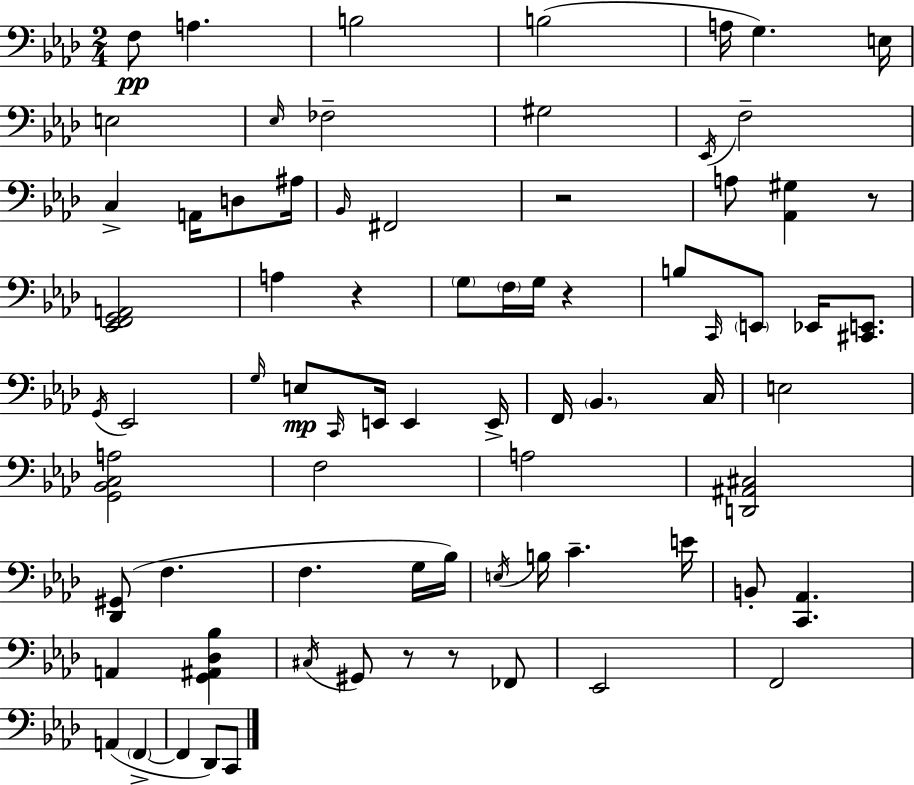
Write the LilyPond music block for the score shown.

{
  \clef bass
  \numericTimeSignature
  \time 2/4
  \key aes \major
  f8\pp a4. | b2 | b2( | a16 g4.) e16 | \break e2 | \grace { ees16 } fes2-- | gis2 | \acciaccatura { ees,16 } f2-- | \break c4-> a,16 d8 ais16 | \grace { bes,16 } fis,2 | r2 | a8 <aes, gis>4 r8 | \break <ees, f, g, a,>2 | a4 r4 | \parenthesize g8 \parenthesize f16 g16 r4 | b8 \grace { c,16 } \parenthesize e,8 ees,16 <cis, e,>8. | \break \acciaccatura { g,16 } ees,2 | \grace { g16 } e8\mp \grace { c,16 } e,16 e,4 e,16-> | f,16 \parenthesize bes,4. c16 | e2 | \break <g, bes, c a>2 | f2 | a2 | <d, ais, cis>2 | \break <des, gis,>8( f4. | f4. g16 bes16) | \acciaccatura { e16 } b16 c'4.-- e'16 | b,8-. <c, aes,>4. | \break a,4 <g, ais, des bes>4 | \acciaccatura { cis16 } gis,8 r8 r8 fes,8 | ees,2 | f,2 | \break a,4( \parenthesize f,4->~ | f,4 des,8) c,8 | \bar "|."
}